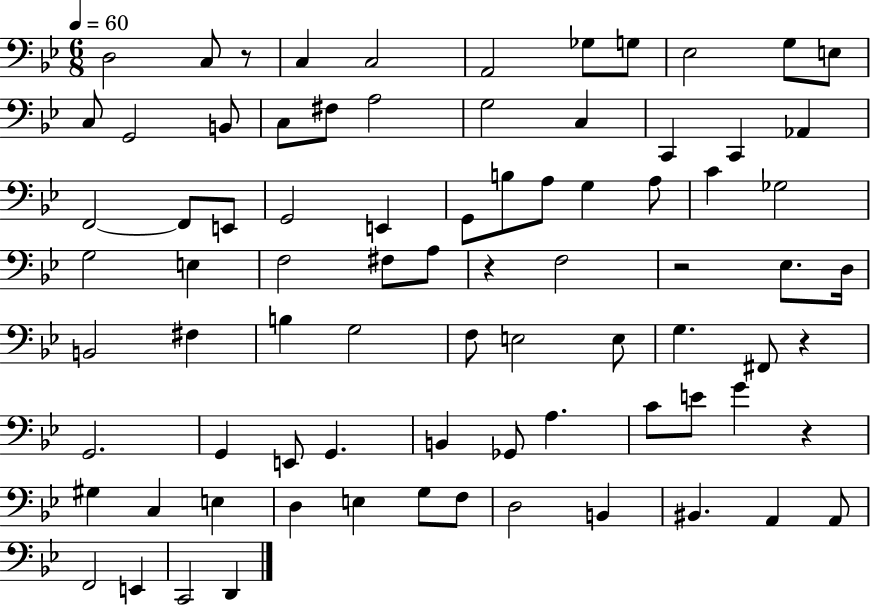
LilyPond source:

{
  \clef bass
  \numericTimeSignature
  \time 6/8
  \key bes \major
  \tempo 4 = 60
  d2 c8 r8 | c4 c2 | a,2 ges8 g8 | ees2 g8 e8 | \break c8 g,2 b,8 | c8 fis8 a2 | g2 c4 | c,4 c,4 aes,4 | \break f,2~ f,8 e,8 | g,2 e,4 | g,8 b8 a8 g4 a8 | c'4 ges2 | \break g2 e4 | f2 fis8 a8 | r4 f2 | r2 ees8. d16 | \break b,2 fis4 | b4 g2 | f8 e2 e8 | g4. fis,8 r4 | \break g,2. | g,4 e,8 g,4. | b,4 ges,8 a4. | c'8 e'8 g'4 r4 | \break gis4 c4 e4 | d4 e4 g8 f8 | d2 b,4 | bis,4. a,4 a,8 | \break f,2 e,4 | c,2 d,4 | \bar "|."
}